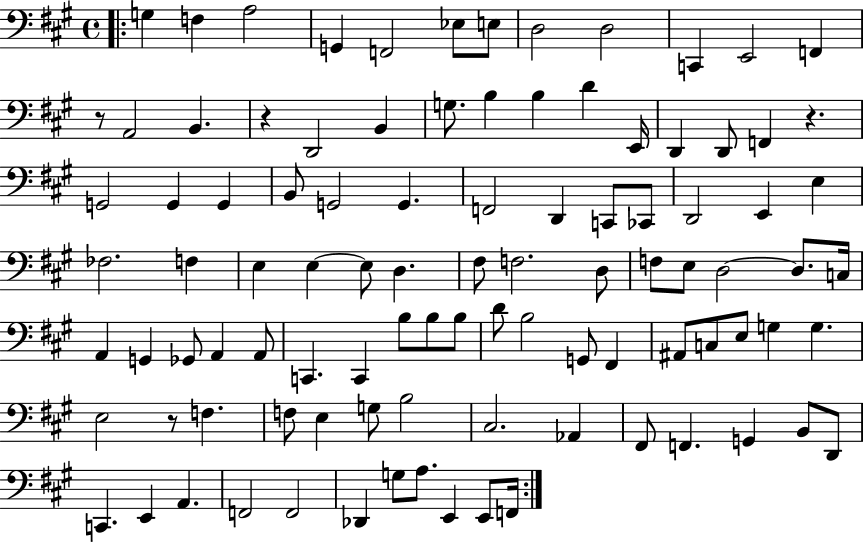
G3/q F3/q A3/h G2/q F2/h Eb3/e E3/e D3/h D3/h C2/q E2/h F2/q R/e A2/h B2/q. R/q D2/h B2/q G3/e. B3/q B3/q D4/q E2/s D2/q D2/e F2/q R/q. G2/h G2/q G2/q B2/e G2/h G2/q. F2/h D2/q C2/e Cb2/e D2/h E2/q E3/q Fb3/h. F3/q E3/q E3/q E3/e D3/q. F#3/e F3/h. D3/e F3/e E3/e D3/h D3/e. C3/s A2/q G2/q Gb2/e A2/q A2/e C2/q. C2/q B3/e B3/e B3/e D4/e B3/h G2/e F#2/q A#2/e C3/e E3/e G3/q G3/q. E3/h R/e F3/q. F3/e E3/q G3/e B3/h C#3/h. Ab2/q F#2/e F2/q. G2/q B2/e D2/e C2/q. E2/q A2/q. F2/h F2/h Db2/q G3/e A3/e. E2/q E2/e F2/s